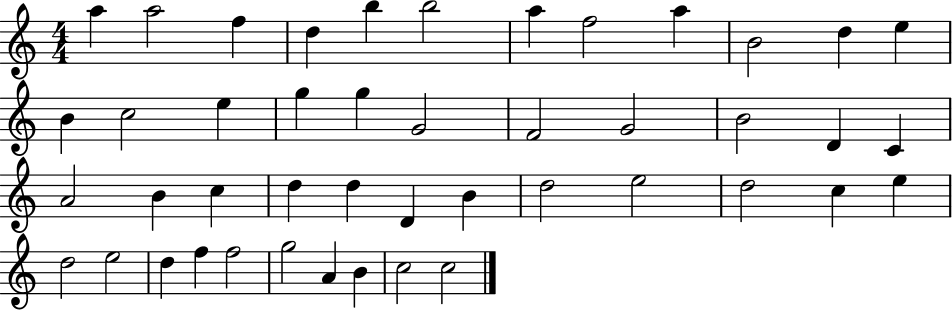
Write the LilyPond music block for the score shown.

{
  \clef treble
  \numericTimeSignature
  \time 4/4
  \key c \major
  a''4 a''2 f''4 | d''4 b''4 b''2 | a''4 f''2 a''4 | b'2 d''4 e''4 | \break b'4 c''2 e''4 | g''4 g''4 g'2 | f'2 g'2 | b'2 d'4 c'4 | \break a'2 b'4 c''4 | d''4 d''4 d'4 b'4 | d''2 e''2 | d''2 c''4 e''4 | \break d''2 e''2 | d''4 f''4 f''2 | g''2 a'4 b'4 | c''2 c''2 | \break \bar "|."
}